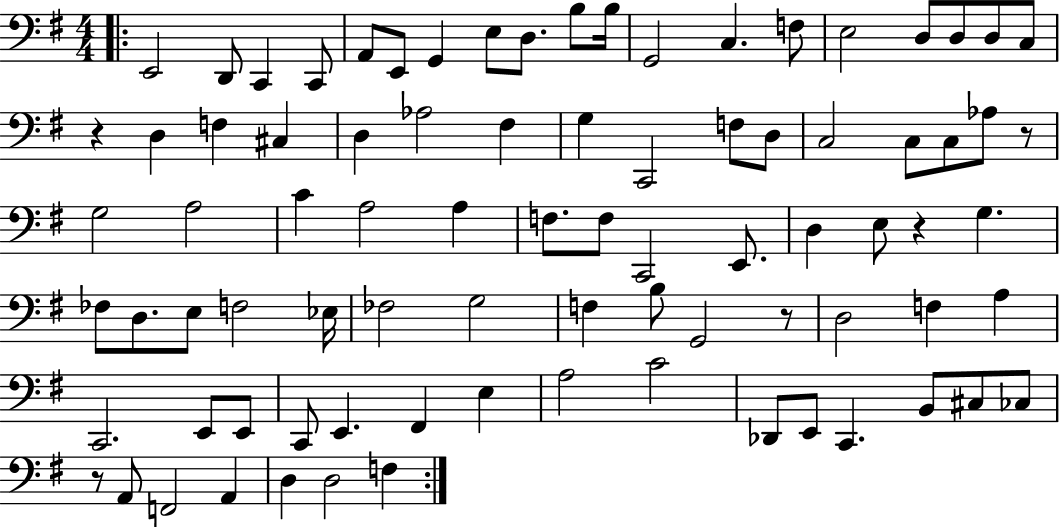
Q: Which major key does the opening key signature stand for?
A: G major